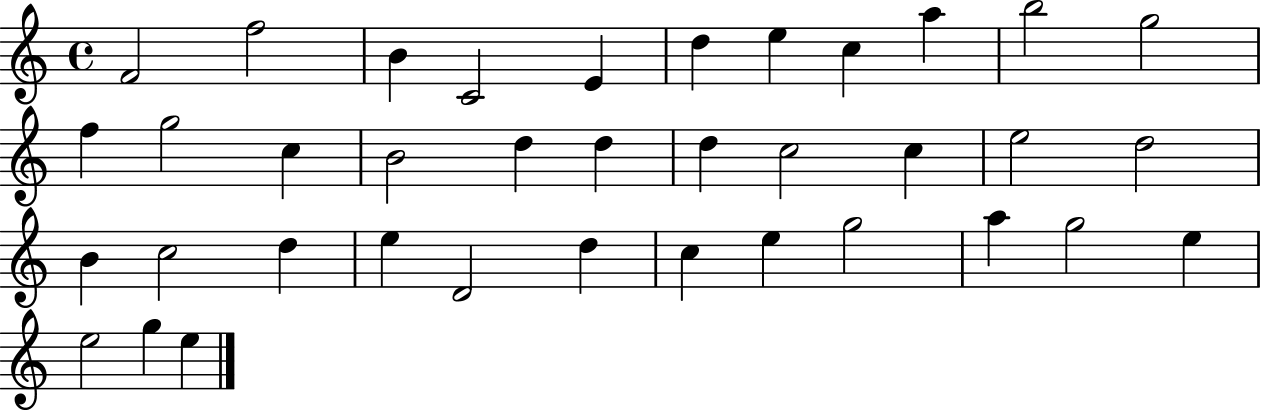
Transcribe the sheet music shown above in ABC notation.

X:1
T:
M:C
L:1/8
K:C
F4 f4 | B2 C4 E2 | d2 e2 c2 a2 | b4 g4 |
f2 g4 c2 | B4 d2 d2 | d2 c4 c2 | e4 d4 |
B2 c4 d2 | e2 D4 d2 | c2 e2 g4 | a2 g4 e2 |
e4 g2 e2 |]